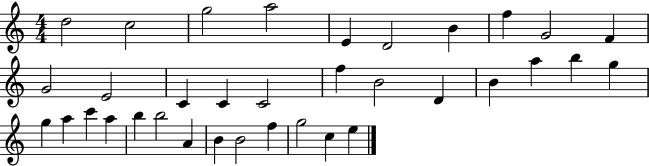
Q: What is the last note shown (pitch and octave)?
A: E5